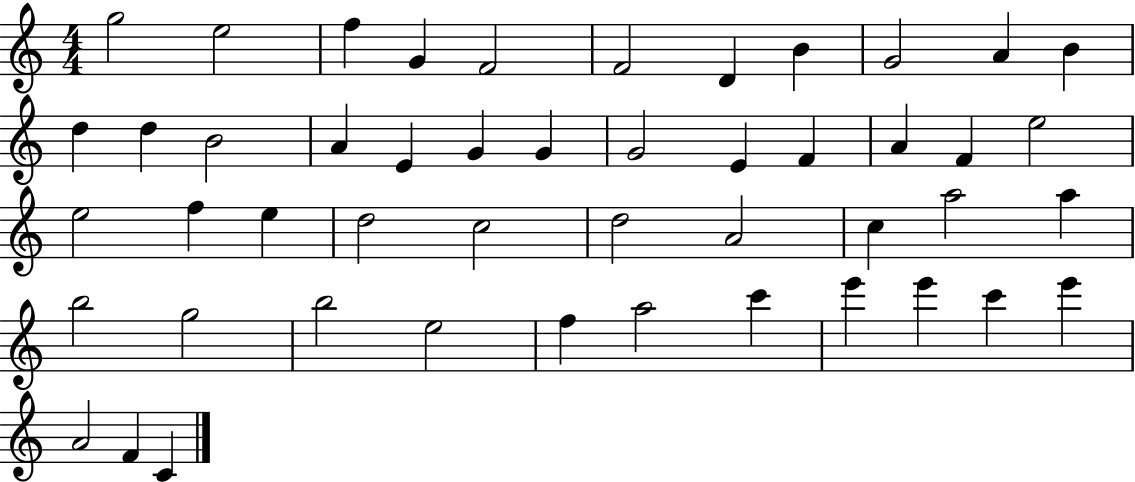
X:1
T:
M:4/4
L:1/8
K:C
g4 e4 | f2 G2 F4 | F4 D2 B2 | G4 A2 B2 |
d2 d2 B4 | A2 E2 G2 G2 | G4 E2 F2 | A2 F2 e4 |
e4 f2 e2 | d4 c4 | d4 A4 | c2 a4 a2 |
b4 g4 | b4 e4 | f2 a4 c'2 | e'2 e'2 c'2 e'2 |
A4 F2 C2 |]